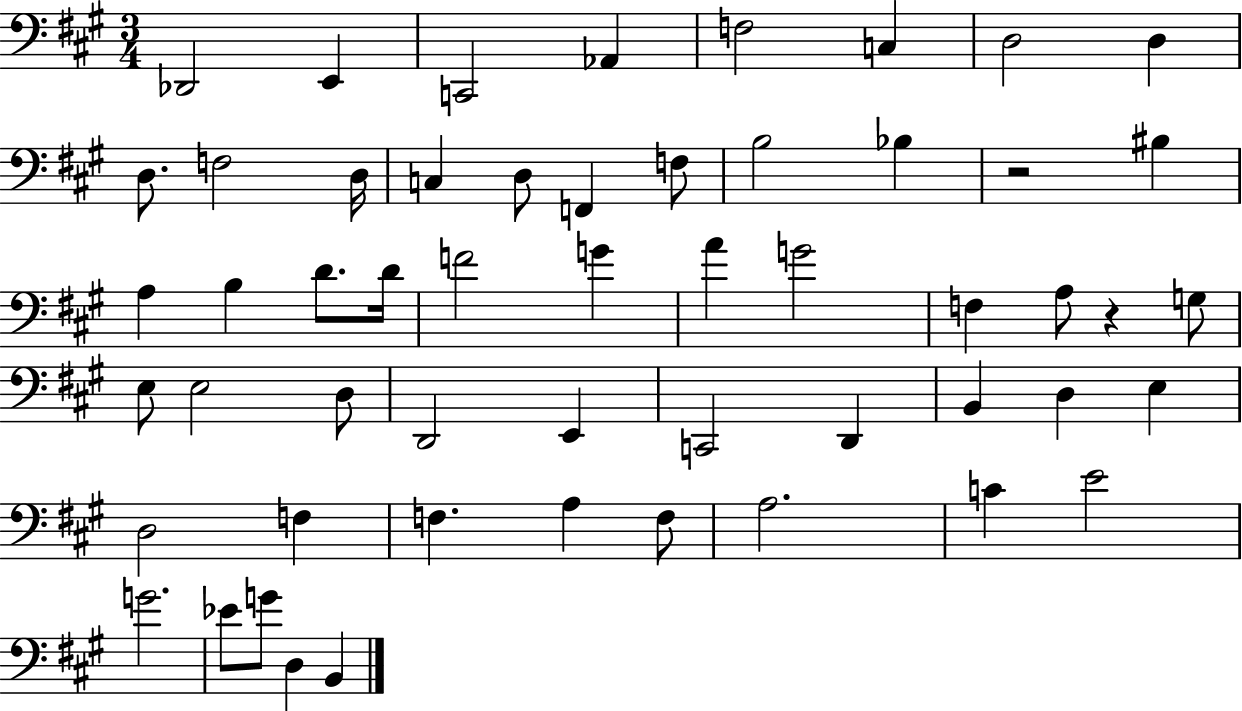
{
  \clef bass
  \numericTimeSignature
  \time 3/4
  \key a \major
  des,2 e,4 | c,2 aes,4 | f2 c4 | d2 d4 | \break d8. f2 d16 | c4 d8 f,4 f8 | b2 bes4 | r2 bis4 | \break a4 b4 d'8. d'16 | f'2 g'4 | a'4 g'2 | f4 a8 r4 g8 | \break e8 e2 d8 | d,2 e,4 | c,2 d,4 | b,4 d4 e4 | \break d2 f4 | f4. a4 f8 | a2. | c'4 e'2 | \break g'2. | ees'8 g'8 d4 b,4 | \bar "|."
}